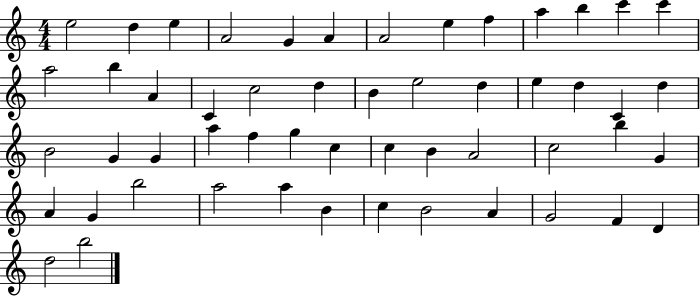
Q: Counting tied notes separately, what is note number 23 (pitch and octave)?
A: E5